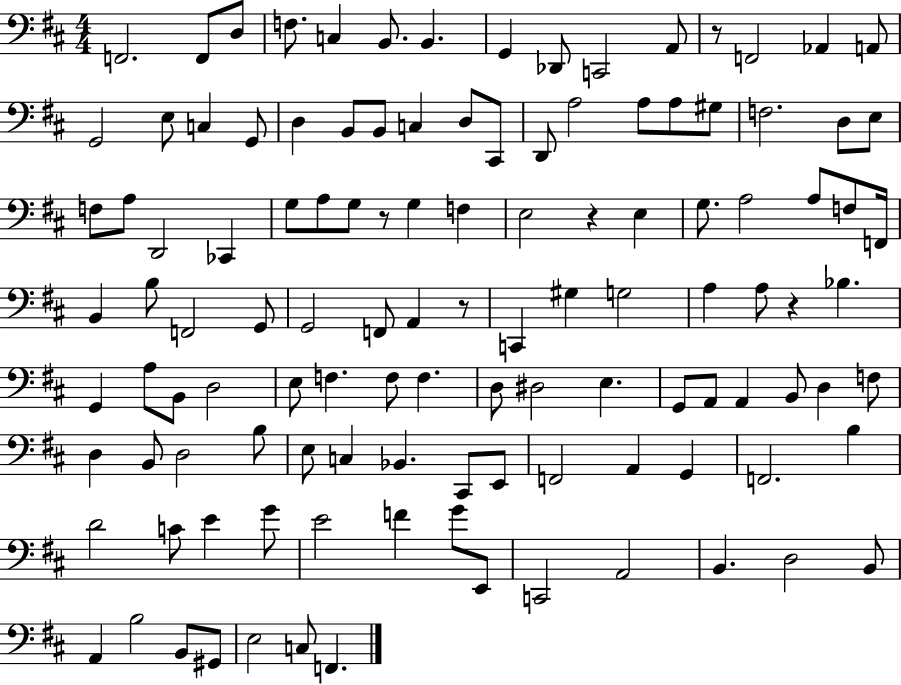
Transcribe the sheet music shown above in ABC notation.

X:1
T:
M:4/4
L:1/8
K:D clef=bass
=F,,6 =F,, D, | =F,3/2 =C,2 B,,3/2 B,,3 | G,,2 _D,, =C,,4 A,, | z =F,,4 _A,,2 =A,, |
G,,4 E, =C,2 G,, | D,2 B,, B,, =C,2 D, ^C,, | D,, A,4 A, A, ^G, | =F,6 D, E, |
=F, A, D,,4 _C,,2 | G, A, G, z G,2 =F,2 | E,4 z2 E,2 | G,3/2 A,4 A, =F, =F,,/2 |
B,,2 B, =F,,4 G,, | G,,4 =F,, A,,2 z | =C,,2 ^G,2 =G,4 | A,2 A, z2 _B,3 |
G,,2 A, B,, D,4 | E, =F,3 =F, =F,3 | D, ^D,4 E,3 | G,, A,, A,,2 B,, D,2 =F, |
D,2 B,, D,4 B, | E, =C,2 _B,,3 ^C,, E,, | =F,,4 A,,2 G,,2 | =F,,6 B,2 |
D4 =C E2 G | E4 =F2 G E,, | =C,,4 A,,4 | B,,3 D,4 B,, |
A,,2 B,4 B,, ^G,, | E,4 =C, =F,,3 |]